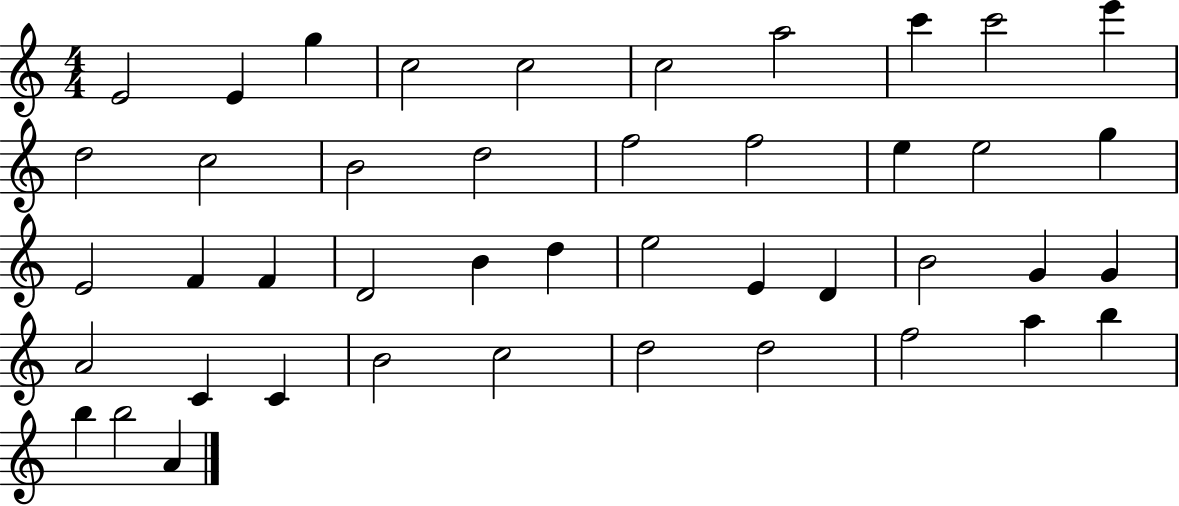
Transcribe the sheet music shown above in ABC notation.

X:1
T:
M:4/4
L:1/8
K:C
E4 E2 g2 | c4 c4 | c4 a4 | c'2 c'4 e'2 |
d4 c4 | B4 d4 | f4 f4 | e2 e4 g2 |
E4 F2 F2 | D4 B2 d2 | e4 E2 D2 | B4 G2 G2 |
A4 C2 C2 | B4 c4 | d4 d4 | f4 a2 b2 |
b2 b4 A2 |]